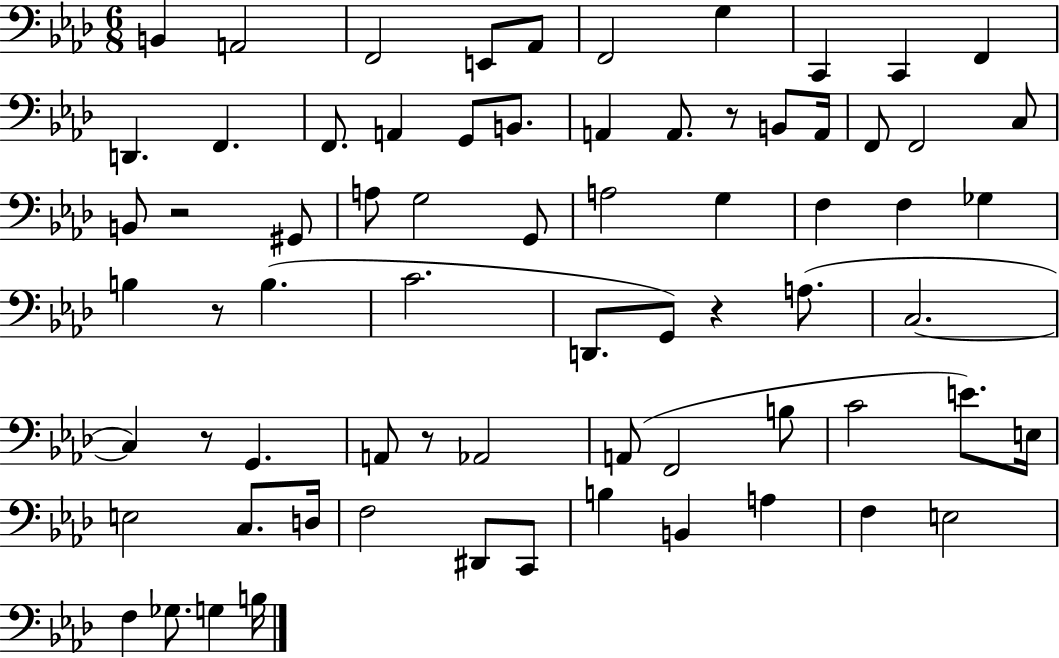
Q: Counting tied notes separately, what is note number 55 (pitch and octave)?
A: D#2